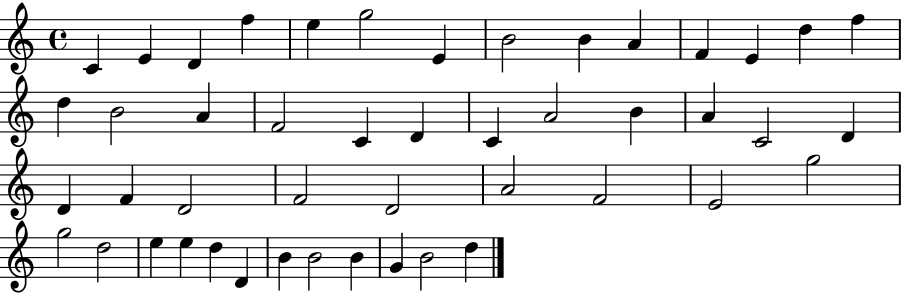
{
  \clef treble
  \time 4/4
  \defaultTimeSignature
  \key c \major
  c'4 e'4 d'4 f''4 | e''4 g''2 e'4 | b'2 b'4 a'4 | f'4 e'4 d''4 f''4 | \break d''4 b'2 a'4 | f'2 c'4 d'4 | c'4 a'2 b'4 | a'4 c'2 d'4 | \break d'4 f'4 d'2 | f'2 d'2 | a'2 f'2 | e'2 g''2 | \break g''2 d''2 | e''4 e''4 d''4 d'4 | b'4 b'2 b'4 | g'4 b'2 d''4 | \break \bar "|."
}